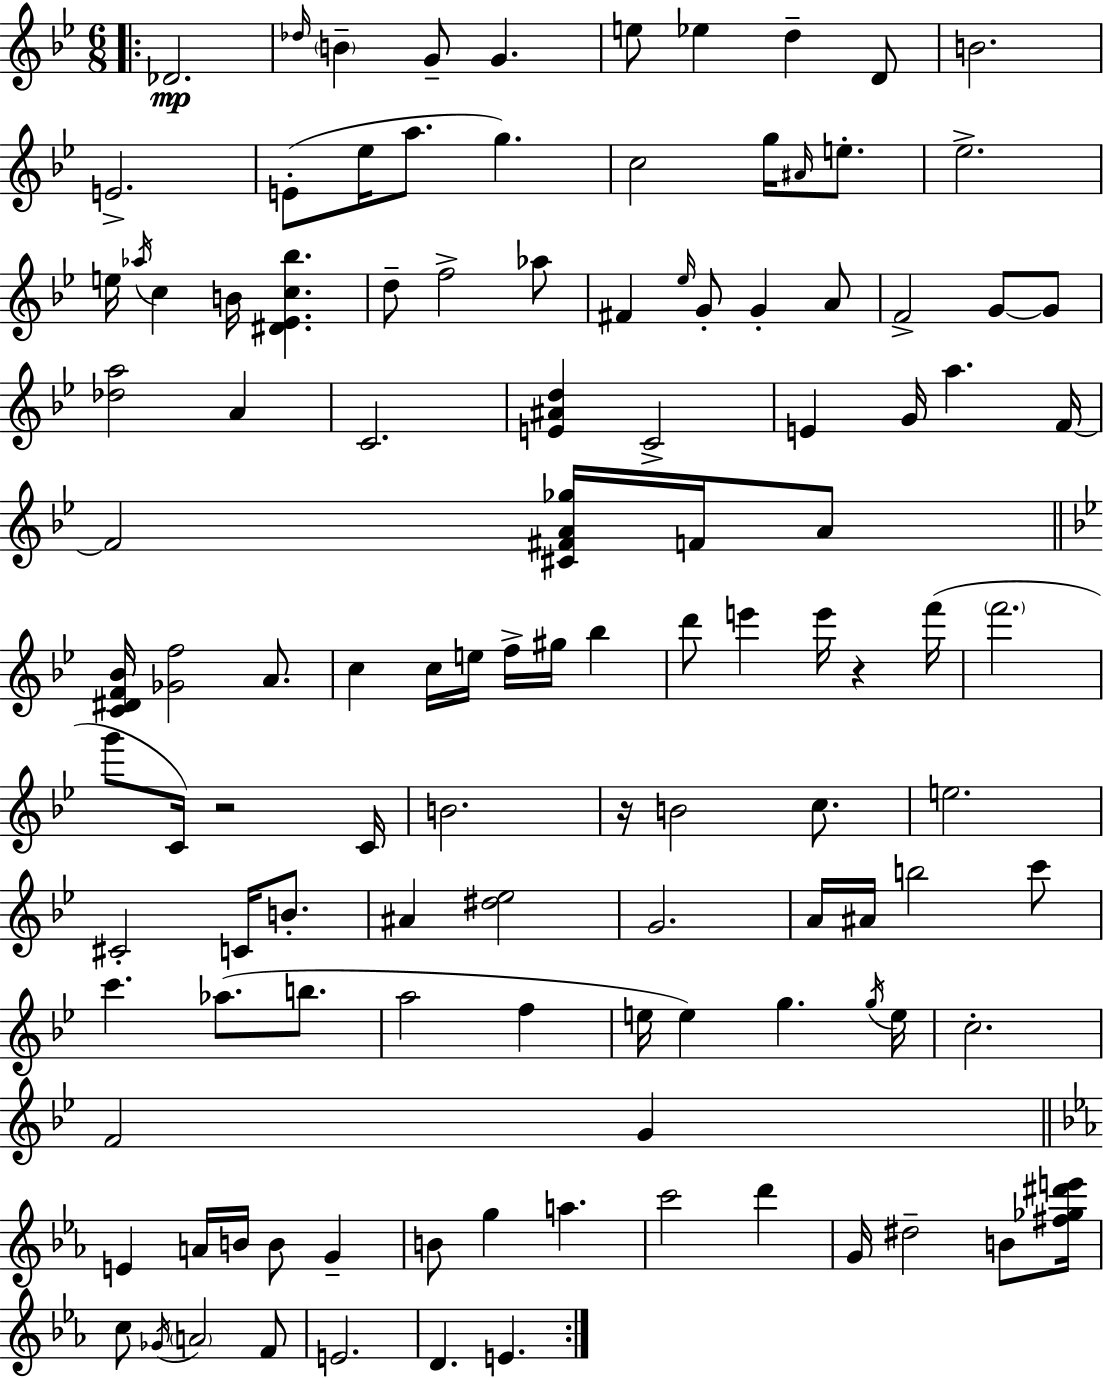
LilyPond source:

{
  \clef treble
  \numericTimeSignature
  \time 6/8
  \key g \minor
  \repeat volta 2 { \bar ".|:" des'2.\mp | \grace { des''16 } \parenthesize b'4-- g'8-- g'4. | e''8 ees''4 d''4-- d'8 | b'2. | \break e'2.-> | e'8-.( ees''16 a''8. g''4.) | c''2 g''16 \grace { ais'16 } e''8.-. | ees''2.-> | \break e''16 \acciaccatura { aes''16 } c''4 b'16 <dis' ees' c'' bes''>4. | d''8-- f''2-> aes''8 | fis'4 \grace { ees''16 } g'8-. g'4-. a'8 | f'2-> g'8~ g'8 | \break <des'' a''>2 a'4 | c'2. | <e' ais' d''>4 c'2-> | e'4 g'16 a''4. f'16~ | \break f'2 <cis' fis' a' ges''>16 f'16 a'8 | \bar "||" \break \key g \minor <c' dis' f' bes'>16 <ges' f''>2 a'8. | c''4 c''16 e''16 f''16-> gis''16 bes''4 | d'''8 e'''4 e'''16 r4 f'''16( | \parenthesize f'''2. | \break g'''8 c'16) r2 c'16 | b'2. | r16 b'2 c''8. | e''2. | \break cis'2-. c'16 b'8.-. | ais'4 <dis'' ees''>2 | g'2. | a'16 ais'16 b''2 c'''8 | \break c'''4. aes''8.( b''8. | a''2 f''4 | e''16 e''4) g''4. \acciaccatura { g''16 } e''16 | c''2.-. | \break f'2 g'4 | \bar "||" \break \key c \minor e'4 a'16 b'16 b'8 g'4-- | b'8 g''4 a''4. | c'''2 d'''4 | g'16 dis''2-- b'8 <fis'' ges'' dis''' e'''>16 | \break c''8 \acciaccatura { ges'16 } \parenthesize a'2 f'8 | e'2. | d'4. e'4. | }
}